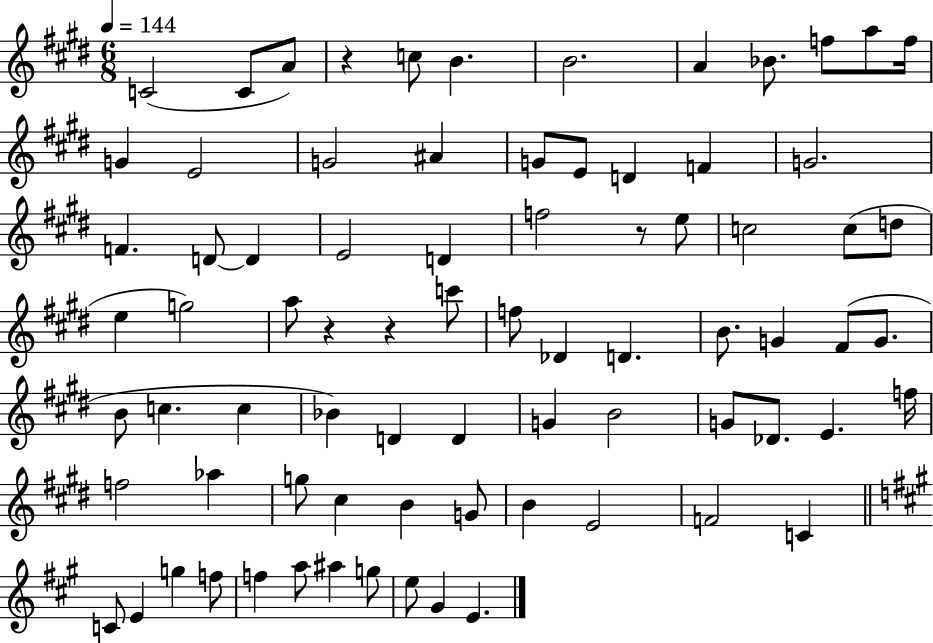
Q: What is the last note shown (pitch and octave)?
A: E4